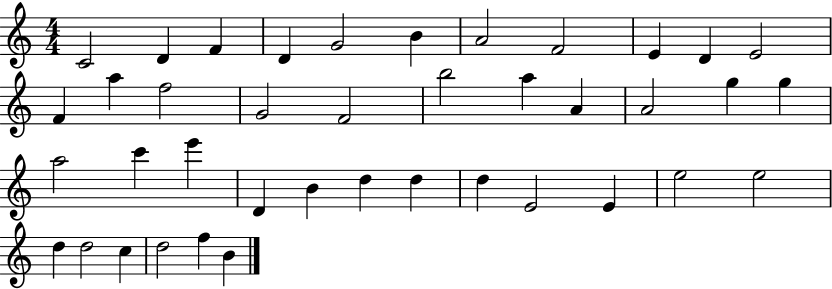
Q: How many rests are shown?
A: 0